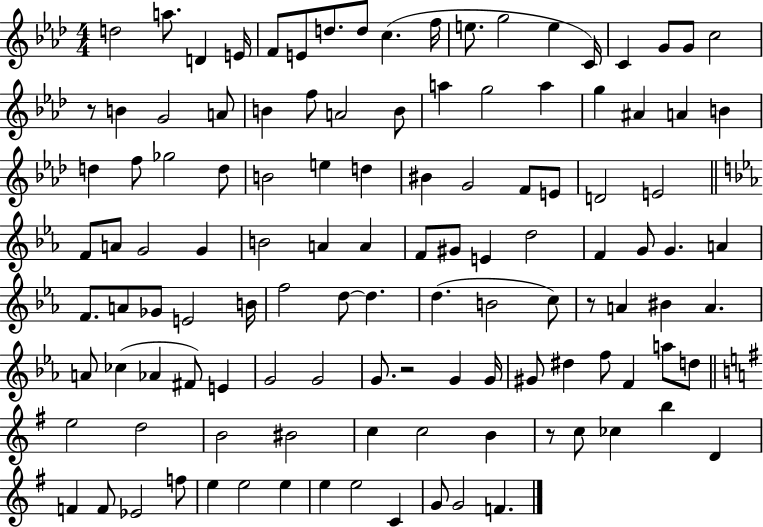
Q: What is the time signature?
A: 4/4